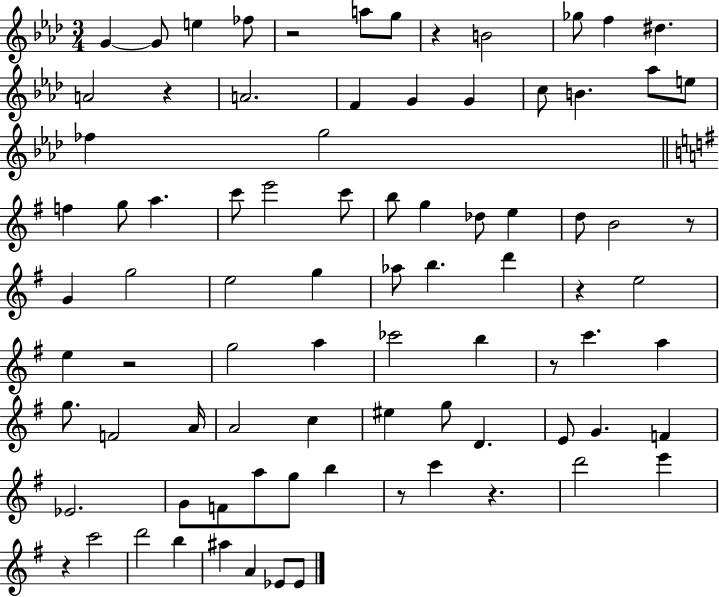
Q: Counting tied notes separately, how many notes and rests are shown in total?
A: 85